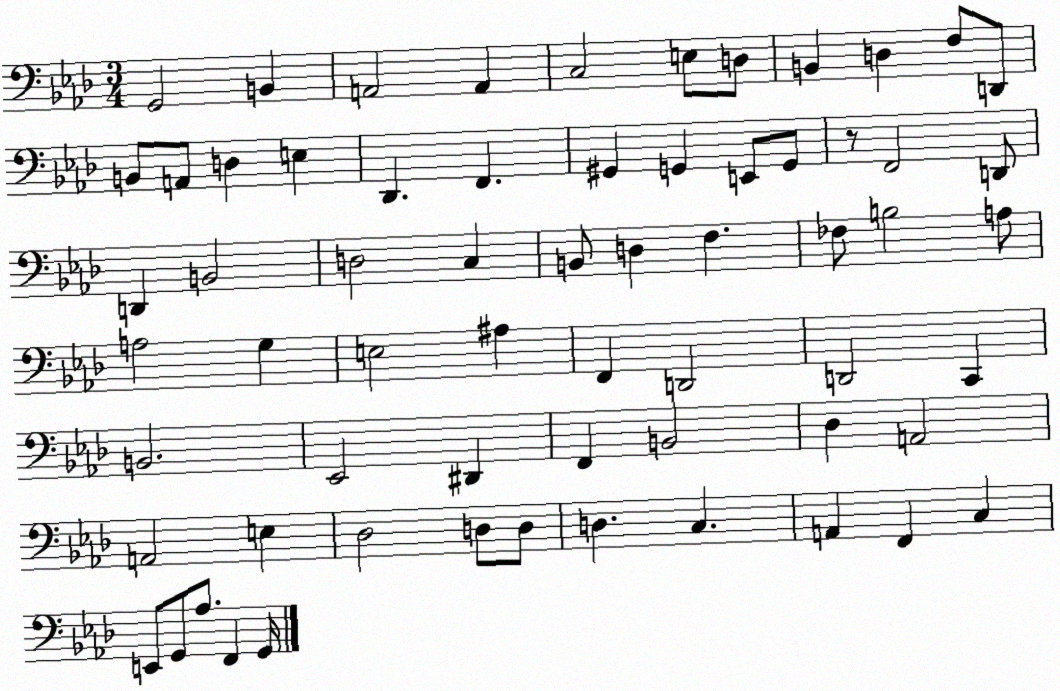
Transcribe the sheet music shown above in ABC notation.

X:1
T:
M:3/4
L:1/8
K:Ab clef=bass
G,,4 =B,,2 | =A,,4 =A,,2 | C,4 =E, =D, | =B,,2 =D,2 F, =D,, |
=B,, =A,, =D,2 =E,2 | D,,3 F,,3 | ^G,,2 =G,,2 =E,, =G,, | z F,,4 =D,, |
=D,,2 =B,,4 | =D,4 C,2 | =B,, =D,2 F,3 | _F, =B,4 =A, |
=A,4 G,2 | =E,4 ^A,2 | F,,2 =D,,4 | =D,,4 C,,2 |
=B,,6 | E,,4 ^D,,2 | F,,2 =B,,4 | D,2 =A,,4 |
=A,,4 =E,2 | D,4 =D, =D, | =D,3 C,3 | =A,,2 F,,2 C,2 |
=E,, G,, A,3/2 F,,2 G,,/2 |]